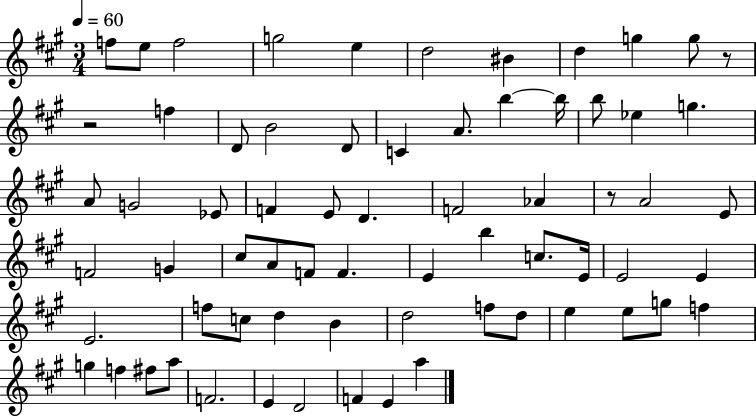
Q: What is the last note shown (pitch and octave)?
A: A5